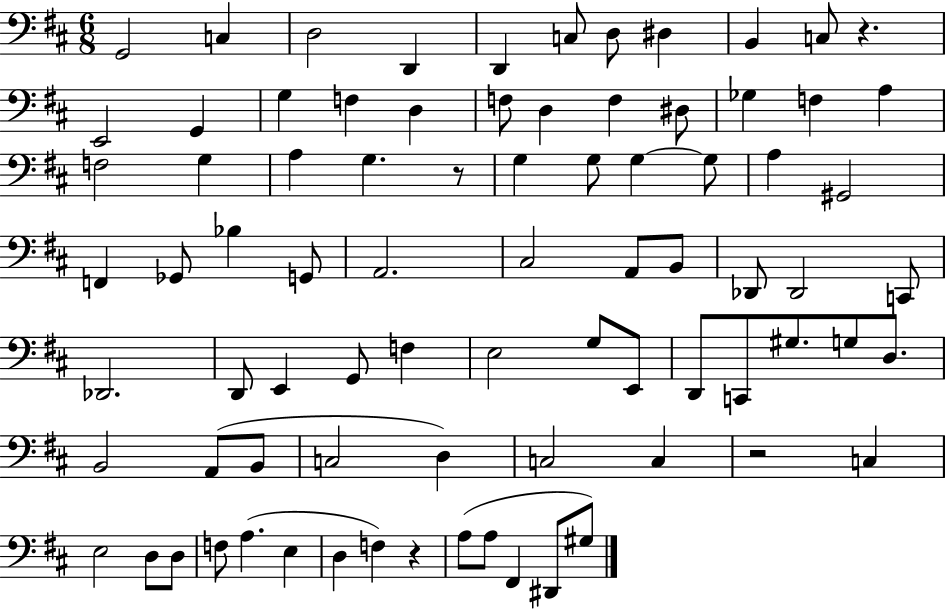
{
  \clef bass
  \numericTimeSignature
  \time 6/8
  \key d \major
  g,2 c4 | d2 d,4 | d,4 c8 d8 dis4 | b,4 c8 r4. | \break e,2 g,4 | g4 f4 d4 | f8 d4 f4 dis8 | ges4 f4 a4 | \break f2 g4 | a4 g4. r8 | g4 g8 g4~ g8 | a4 gis,2 | \break f,4 ges,8 bes4 g,8 | a,2. | cis2 a,8 b,8 | des,8 des,2 c,8 | \break des,2. | d,8 e,4 g,8 f4 | e2 g8 e,8 | d,8 c,8 gis8. g8 d8. | \break b,2 a,8( b,8 | c2 d4) | c2 c4 | r2 c4 | \break e2 d8 d8 | f8 a4.( e4 | d4 f4) r4 | a8( a8 fis,4 dis,8 gis8) | \break \bar "|."
}